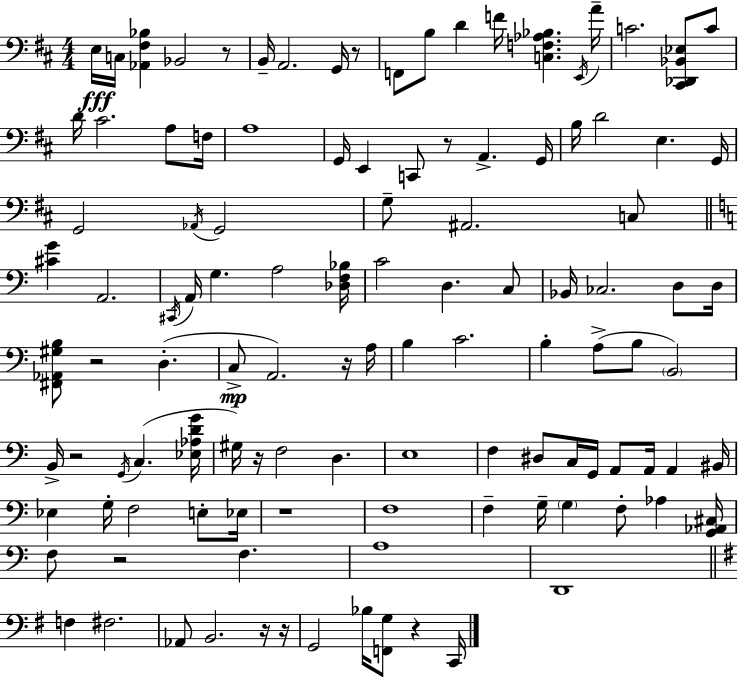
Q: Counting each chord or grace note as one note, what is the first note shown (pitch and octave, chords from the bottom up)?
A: E3